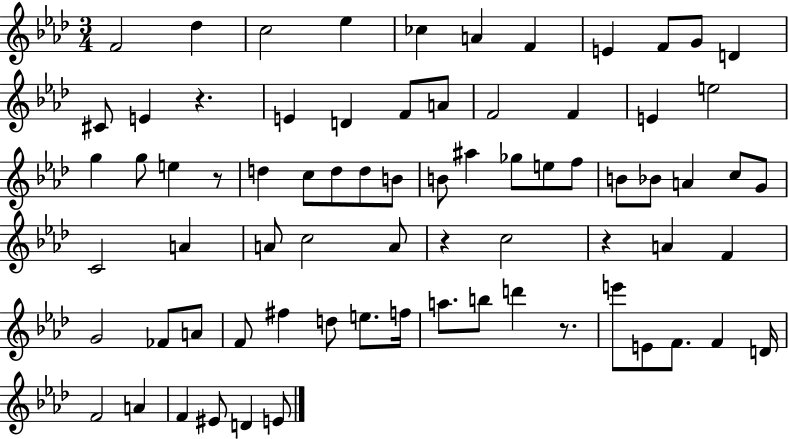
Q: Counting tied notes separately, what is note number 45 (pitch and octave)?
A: C5